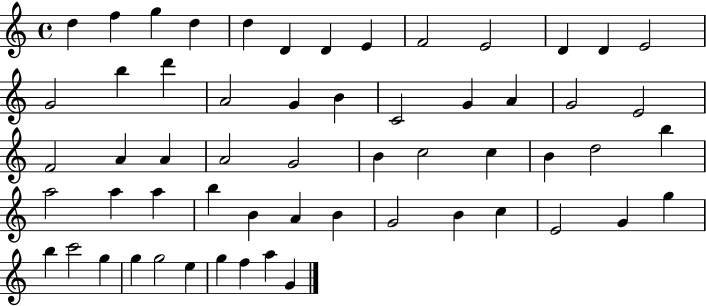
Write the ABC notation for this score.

X:1
T:
M:C
L:1/8
K:C
d2 f2 g2 d2 | d2 D2 D2 E2 | F4 E4 | D2 D2 E4 |
G4 b2 d'2 | A4 G2 B2 | C4 G2 A2 | G4 E4 |
F4 A2 A2 | A4 G4 | B2 c4 c2 | B2 d4 b2 |
a4 a2 a2 | b2 B2 A2 B2 | G4 B2 c2 | E4 G2 g2 |
b2 c'4 g2 | g2 g4 e2 | g2 f2 a2 G2 |]